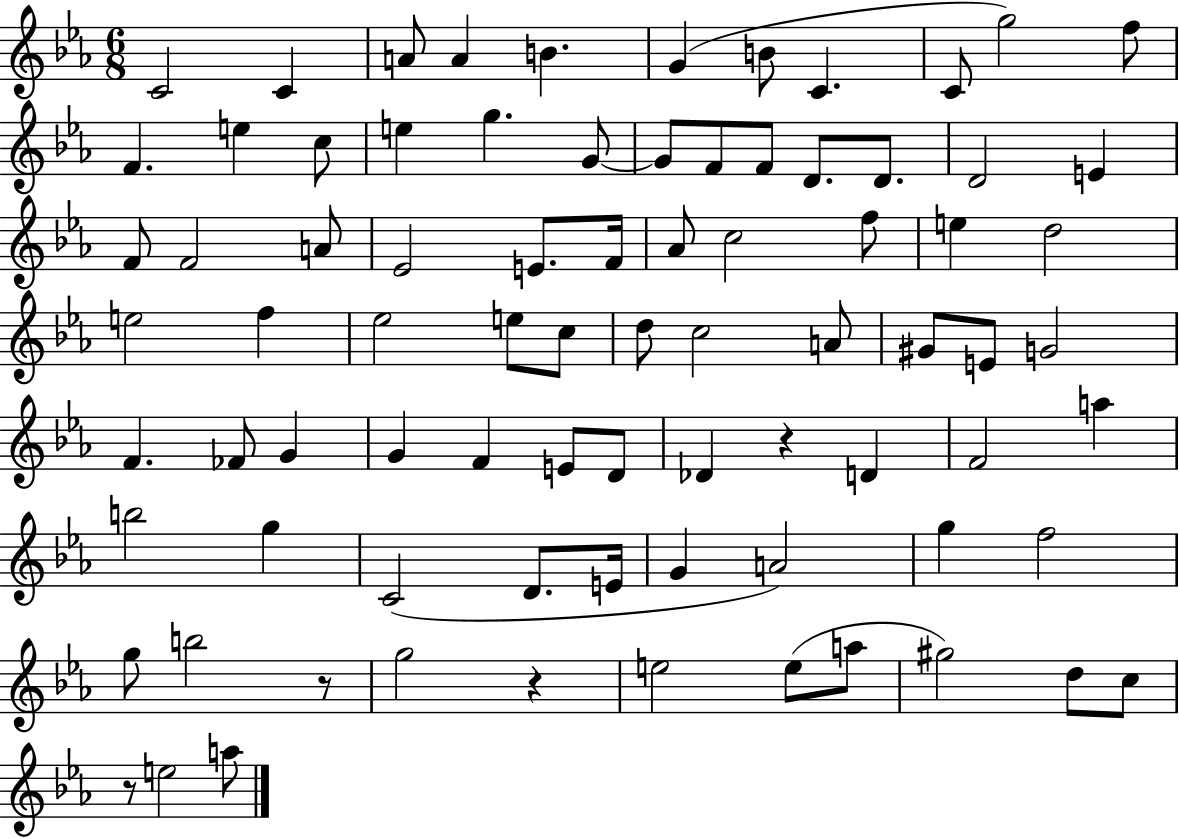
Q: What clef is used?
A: treble